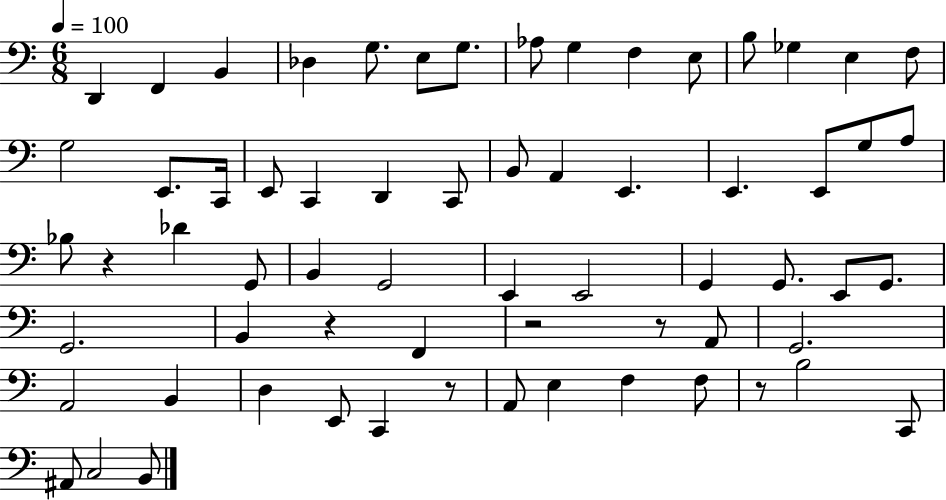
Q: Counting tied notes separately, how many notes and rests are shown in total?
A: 65